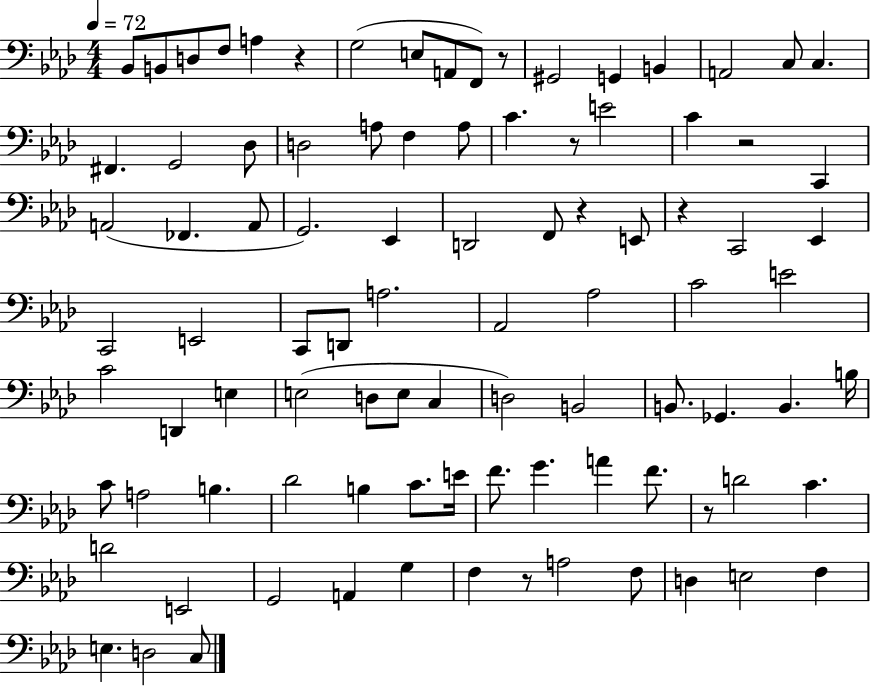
Bb2/e B2/e D3/e F3/e A3/q R/q G3/h E3/e A2/e F2/e R/e G#2/h G2/q B2/q A2/h C3/e C3/q. F#2/q. G2/h Db3/e D3/h A3/e F3/q A3/e C4/q. R/e E4/h C4/q R/h C2/q A2/h Fb2/q. A2/e G2/h. Eb2/q D2/h F2/e R/q E2/e R/q C2/h Eb2/q C2/h E2/h C2/e D2/e A3/h. Ab2/h Ab3/h C4/h E4/h C4/h D2/q E3/q E3/h D3/e E3/e C3/q D3/h B2/h B2/e. Gb2/q. B2/q. B3/s C4/e A3/h B3/q. Db4/h B3/q C4/e. E4/s F4/e. G4/q. A4/q F4/e. R/e D4/h C4/q. D4/h E2/h G2/h A2/q G3/q F3/q R/e A3/h F3/e D3/q E3/h F3/q E3/q. D3/h C3/e